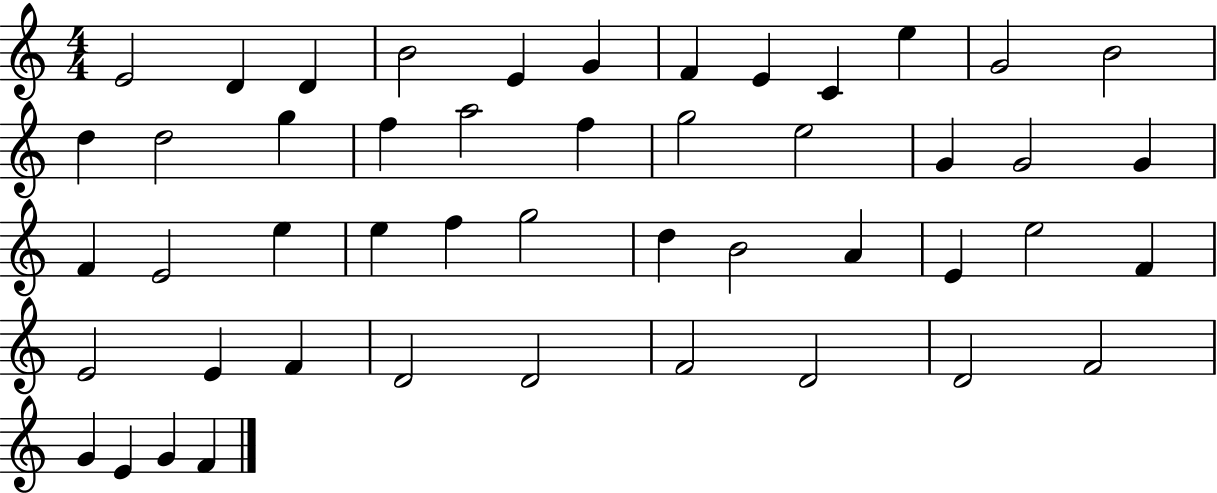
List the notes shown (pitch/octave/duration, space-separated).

E4/h D4/q D4/q B4/h E4/q G4/q F4/q E4/q C4/q E5/q G4/h B4/h D5/q D5/h G5/q F5/q A5/h F5/q G5/h E5/h G4/q G4/h G4/q F4/q E4/h E5/q E5/q F5/q G5/h D5/q B4/h A4/q E4/q E5/h F4/q E4/h E4/q F4/q D4/h D4/h F4/h D4/h D4/h F4/h G4/q E4/q G4/q F4/q